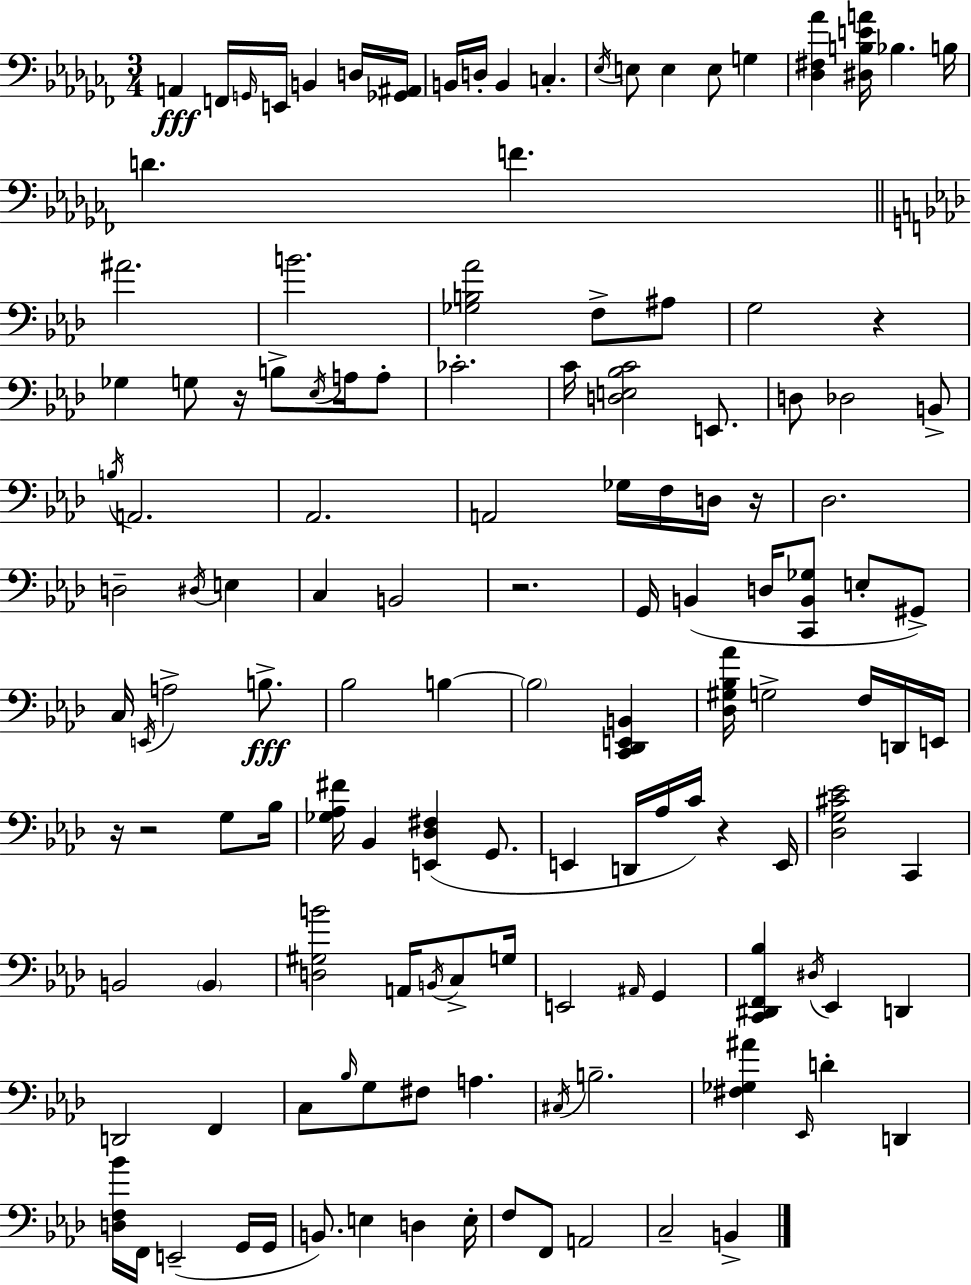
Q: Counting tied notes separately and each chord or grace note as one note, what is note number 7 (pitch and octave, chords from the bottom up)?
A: [Gb2,A#2]